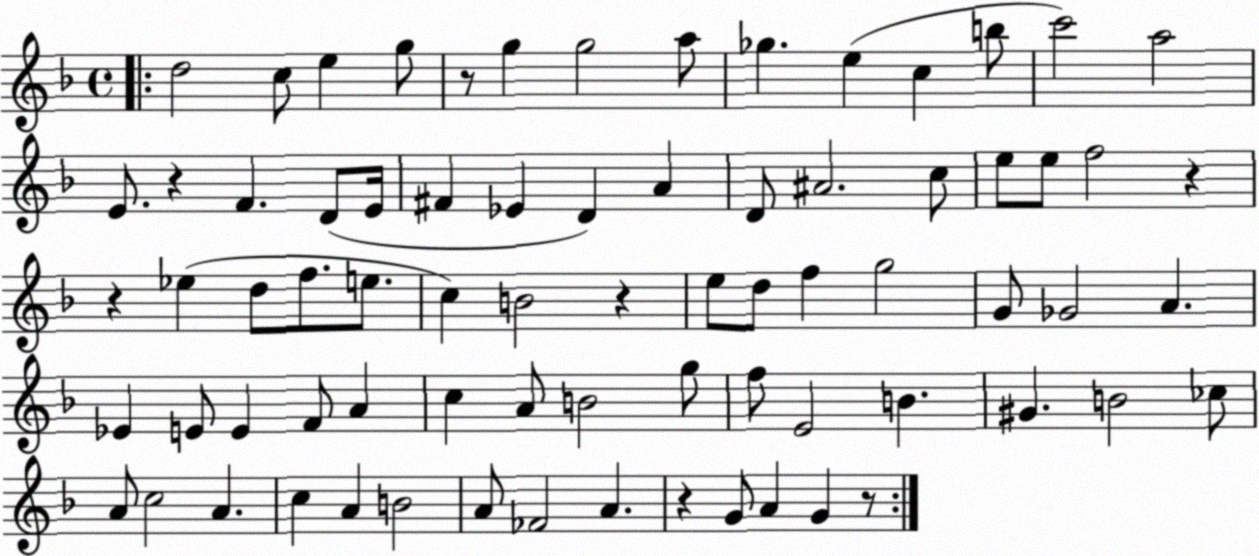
X:1
T:
M:C
L:1/8
K:F
|: d4 c e2 g | z g2 g4 a | _g3 (e2 c2 =b | c'4) a4 |
E3/2 z2 F3 (D E/2 | ^F2 _E2 D2) A2 | D ^A6 c | e e f4 z2 |
z2 (_e2 d f3/2 =e3/2 | c2) =B4 z2 | e d f2 g4 | G _G4 A3 |
_E2 =E =E2 F A2 | c2 A =B4 g | f E4 =B3 | ^G3 =B4 _c |
A c4 A3 | c2 A2 =B4 | A _F4 A3 | z2 G A2 G2 z :|